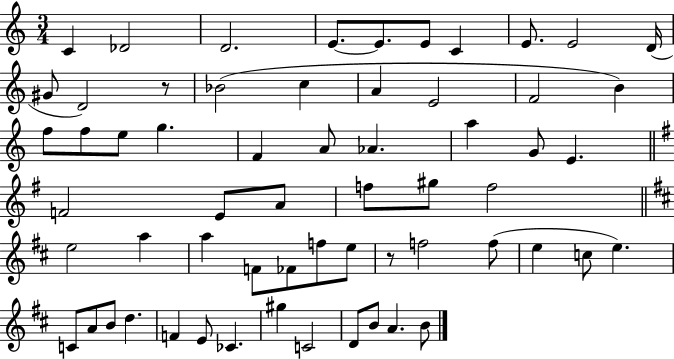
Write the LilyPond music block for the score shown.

{
  \clef treble
  \numericTimeSignature
  \time 3/4
  \key c \major
  c'4 des'2 | d'2. | e'8.~ e'8. e'8 c'4 | e'8. e'2 d'16( | \break gis'8 d'2) r8 | bes'2( c''4 | a'4 e'2 | f'2 b'4) | \break f''8 f''8 e''8 g''4. | f'4 a'8 aes'4. | a''4 g'8 e'4. | \bar "||" \break \key g \major f'2 e'8 a'8 | f''8 gis''8 f''2 | \bar "||" \break \key d \major e''2 a''4 | a''4 f'8 fes'8 f''8 e''8 | r8 f''2 f''8( | e''4 c''8 e''4.) | \break c'8 a'8 b'8 d''4. | f'4 e'8 ces'4. | gis''4 c'2 | d'8 b'8 a'4. b'8 | \break \bar "|."
}